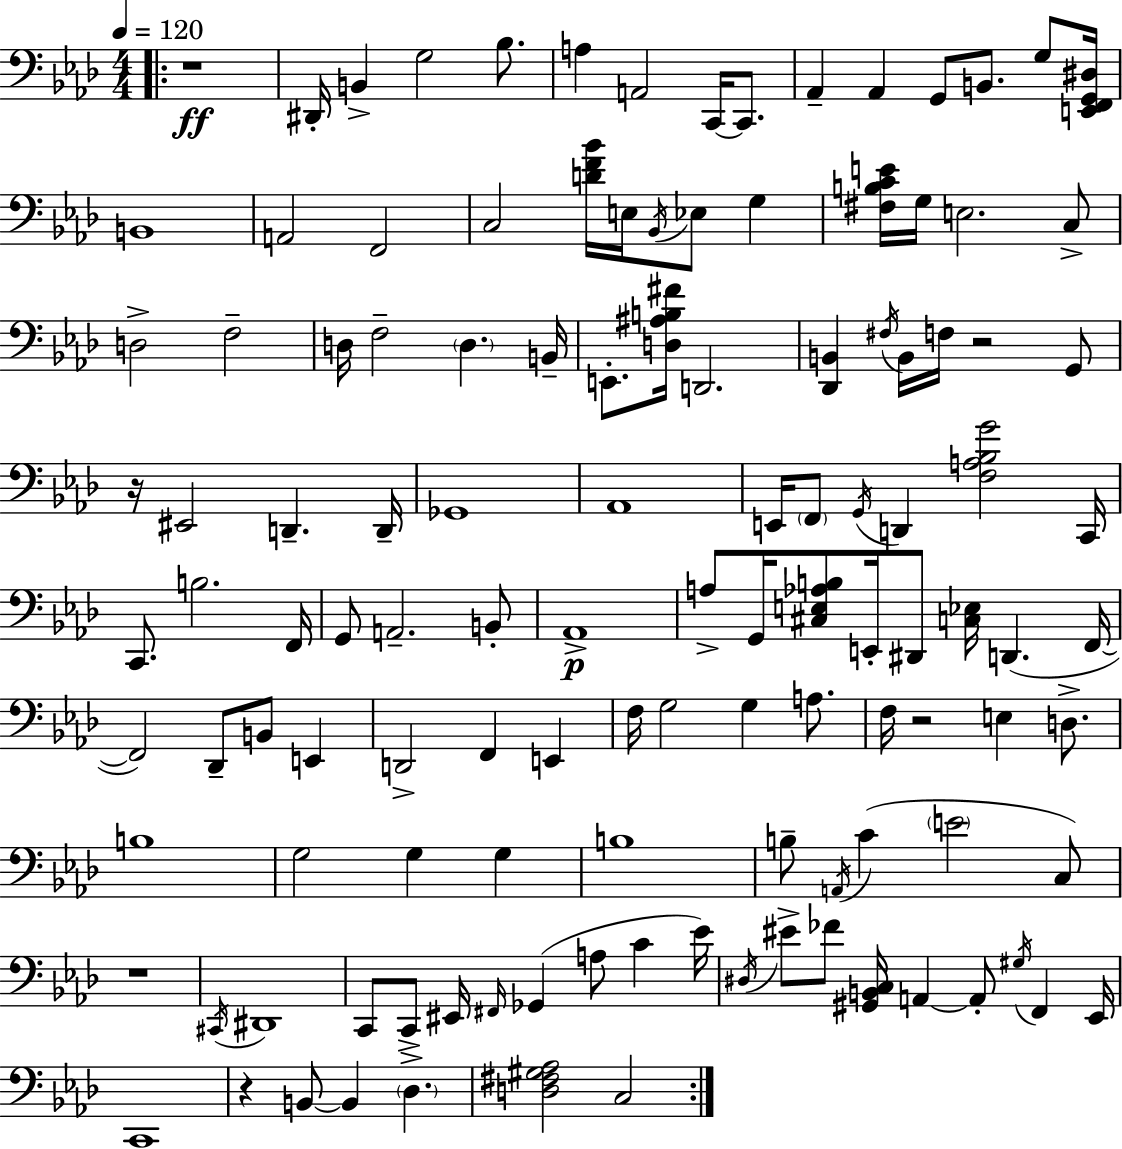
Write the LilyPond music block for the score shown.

{
  \clef bass
  \numericTimeSignature
  \time 4/4
  \key f \minor
  \tempo 4 = 120
  \repeat volta 2 { \bar ".|:" r1\ff | dis,16-. b,4-> g2 bes8. | a4 a,2 c,16~ c,8. | aes,4-- aes,4 g,8 b,8. g8 <e, f, g, dis>16 | \break b,1 | a,2 f,2 | c2 <d' f' bes'>16 e16 \acciaccatura { bes,16 } ees8 g4 | <fis b c' e'>16 g16 e2. c8-> | \break d2-> f2-- | d16 f2-- \parenthesize d4. b,16-- | e,8.-. <d ais b fis'>16 d,2. | <des, b,>4 \acciaccatura { fis16 } b,16 f16 r2 g,8 | \break r16 eis,2 d,4.-- d,16-- | ges,1 | aes,1 | e,16 \parenthesize f,8 \acciaccatura { g,16 } d,4 <f a bes g'>2 c,16 | \break c,8. b2. f,16 | g,8 a,2.-- b,8-. | aes,1->\p | a8-> g,16 <cis e aes b>8 e,16-. dis,8 <c ees>16 d,4.( f,16~ | \break f,2) des,8-- b,8 e,4 | d,2-> f,4 e,4 | f16 g2 g4 a8. | f16 r2 e4 d8.-> | \break b1 | g2 g4 g4 | b1 | b8-- \acciaccatura { a,16 }( c'4 \parenthesize e'2 c8) | \break r1 | \acciaccatura { cis,16 } dis,1 | c,8 c,8-> eis,16 \grace { fis,16 } ges,4( a8 c'4 ees'16) | \acciaccatura { dis16 } eis'8-> fes'8 <gis, b, c>16 a,4~ a,8-. \acciaccatura { gis16 } f,4 ees,16 | \break c,1 | r4 b,8~ b,4 \parenthesize des4.-> | <d fis gis aes>2 c2 | }
}